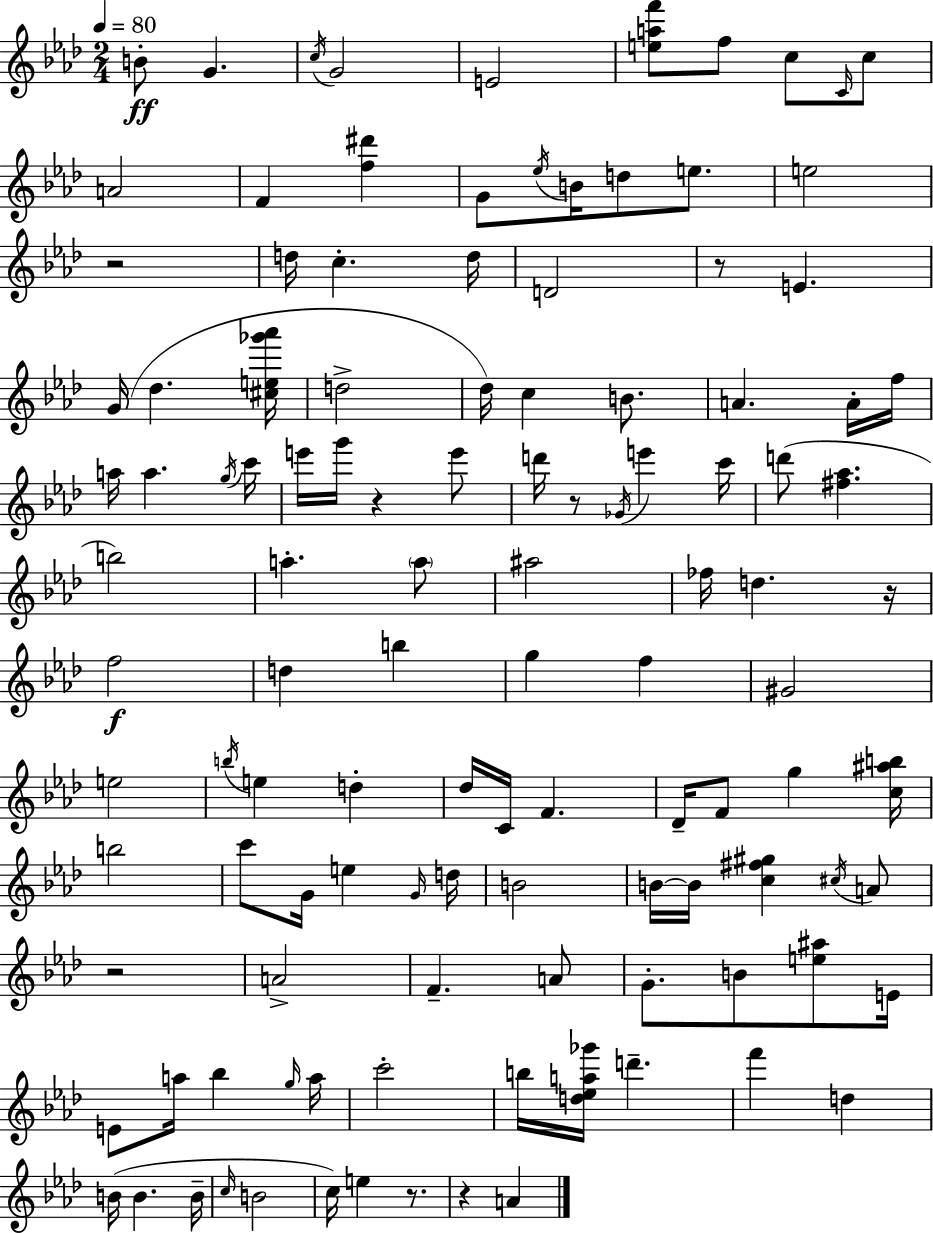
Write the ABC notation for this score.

X:1
T:
M:2/4
L:1/8
Q:1/4=80
K:Fm
!ff!.=B G3 | {/c/2} G4 | =E4 | [=e=af'] f c {C/2} c |
=A4 | F2 [f^d']2 | G {/e/2} =B/2 =d =e3/2 | =e4 |
z4 | =d/2 .c3 =d/2 | =D4 | z =E3 |
(G/2 d3 [^c=e_g'a']/2 | !accent!=d4 | d/2) c2 =B3/2 | =A3 .=A/2 f/2 |
=a/2 =a3 {/g/2} c'/2 | =e'/2 g'/2 z2 =e' | =d'/2 z {/_G/2} =e'2 c'/2 | (=d' [^fa]3 |
=b4) | .=a3 =a | ^a4 | _f/2 =d3 z/2 |
!f!f4 | =d2 =b2 | g2 f2 | ^G4 |
=e4 | {/=b/2} =e2 .=d2 | d/2 C/2 F3 | !tenuto!D/2 F g2 [c^a=b]/2 |
=b4 | c' G/2 =e2 {G/2} =d/2 | =B4 | =B/2- =B/2 [c^f^g]2 {/^c/2} =A |
z4 | !accent!=A4 | !tenuto!F3 =A | .G3/2 =B [=e^a] =E/2 |
=E =a/2 b2 {g/2} =a/2 | .c'4 | =b/2 [=de=a_g']/2 !tenuto!=d'3 | f'2 =d2 |
(=B/2 =B3 !tenuto!=B/2 | {c/2} =B4 | c/2) =e2 z3/2 | z2 =A2 |]